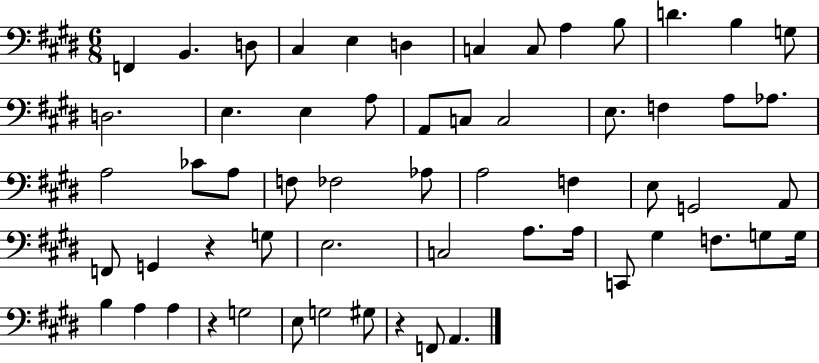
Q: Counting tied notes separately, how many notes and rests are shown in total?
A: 59